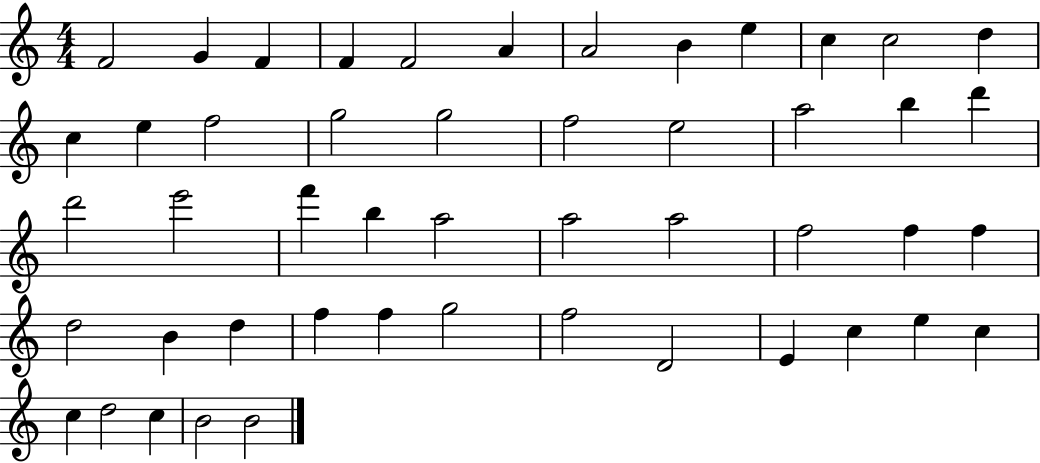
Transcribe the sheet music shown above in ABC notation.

X:1
T:
M:4/4
L:1/8
K:C
F4 G2 F2 | F2 F4 A2 | A4 B2 e2 | c2 c4 d2 |
c2 e2 f4 | g4 g4 | f4 e4 | a4 b2 d'2 |
d'4 e'4 | f'2 b2 a4 | a4 a4 | f4 f2 f2 |
d4 B2 d2 | f2 f2 g4 | f4 D4 | E2 c2 e2 c2 |
c2 d4 c2 | B4 B4 |]